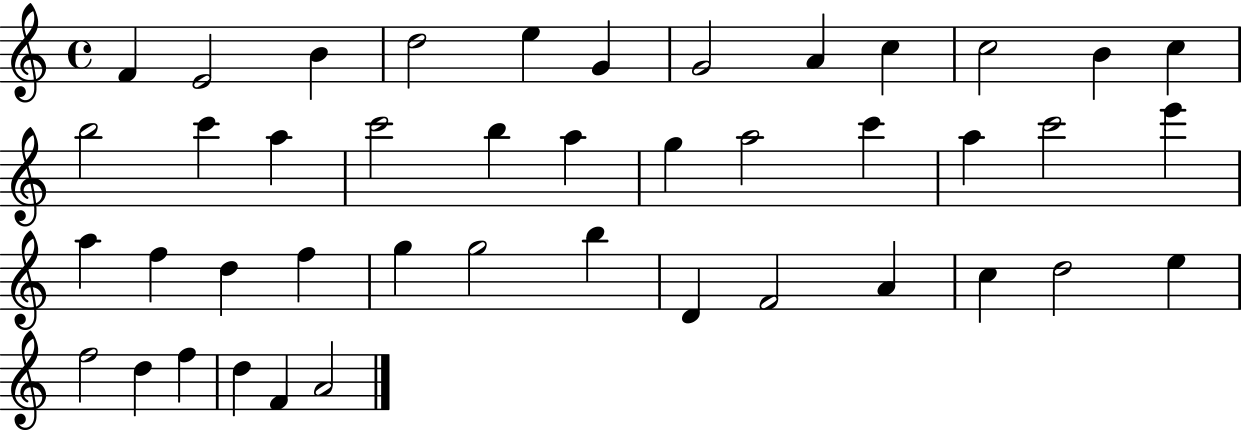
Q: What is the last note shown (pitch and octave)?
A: A4